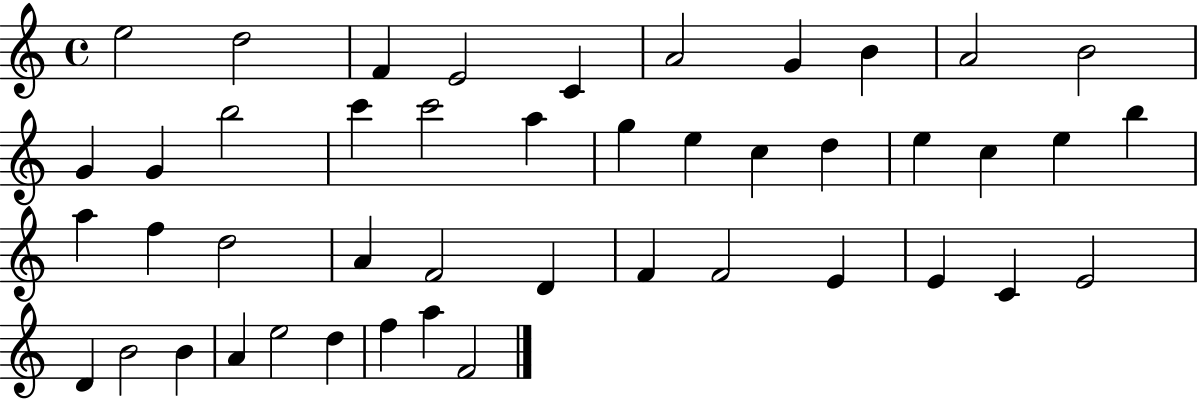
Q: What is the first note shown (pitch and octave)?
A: E5